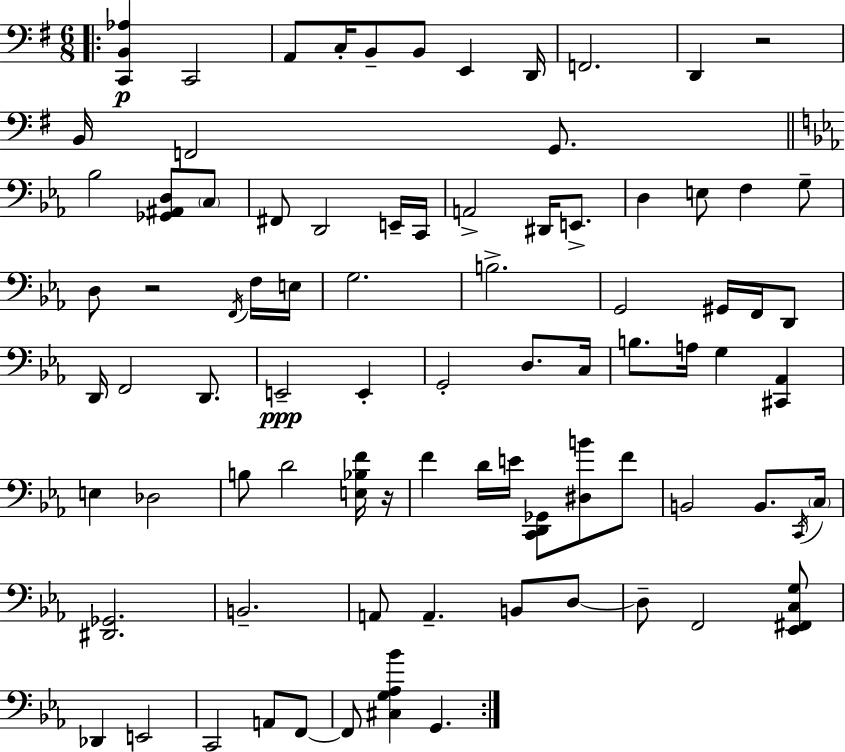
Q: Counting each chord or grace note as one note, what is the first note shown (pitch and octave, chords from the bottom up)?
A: [C2,B2,Ab3]